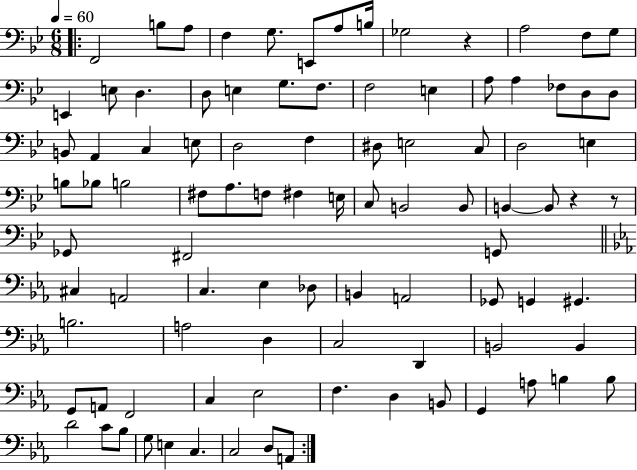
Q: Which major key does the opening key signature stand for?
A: Bb major